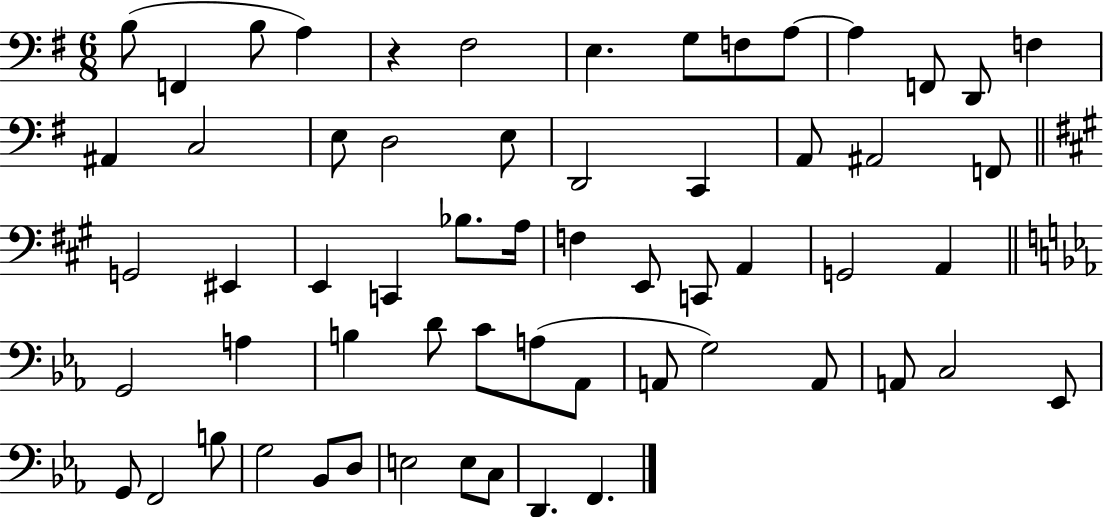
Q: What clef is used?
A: bass